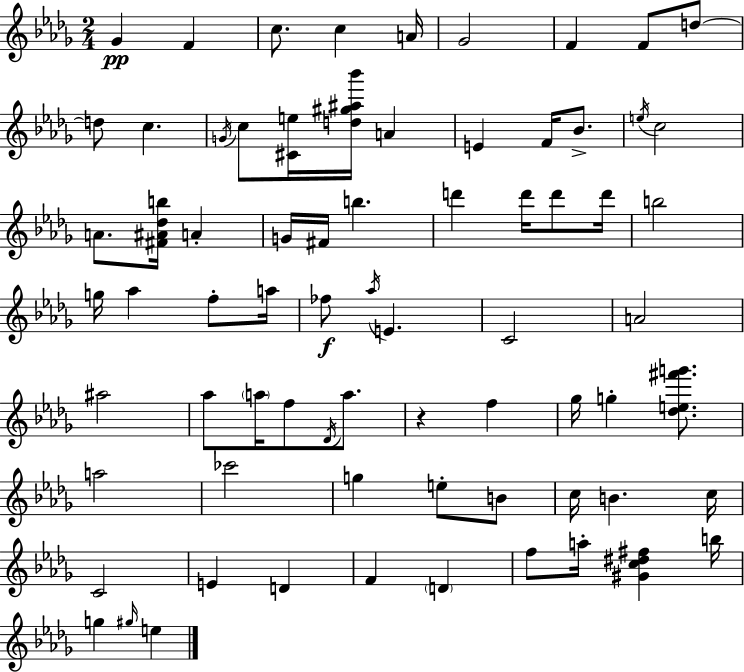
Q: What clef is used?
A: treble